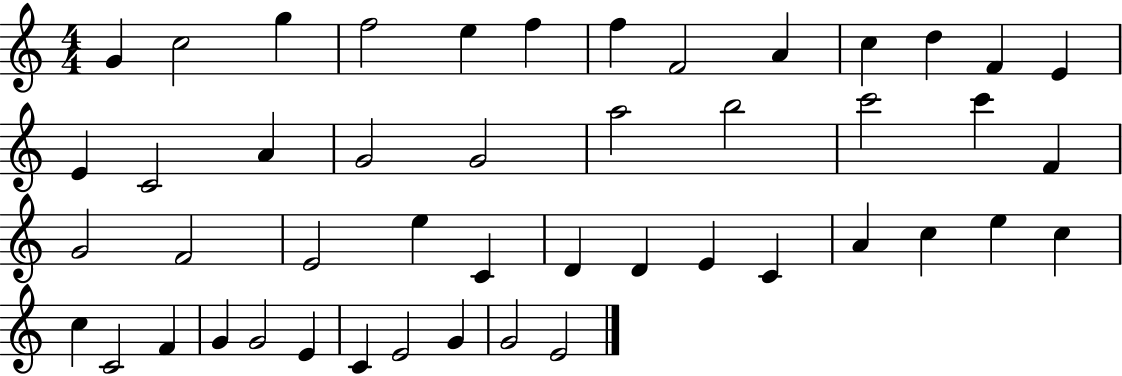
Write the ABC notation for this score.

X:1
T:
M:4/4
L:1/8
K:C
G2 c4 g2 | f4 e2 f2 | f2 F4 A2 | c2 d2 F2 E2 |
E2 C4 A2 | G4 G4 | a4 b4 | c'4 c'2 F2 |
G4 F4 | E4 e2 C2 | D2 D2 E2 C2 | A2 c2 e2 c2 |
c2 C4 F2 | G2 G4 E2 | C2 E4 G2 | G4 E4 |]